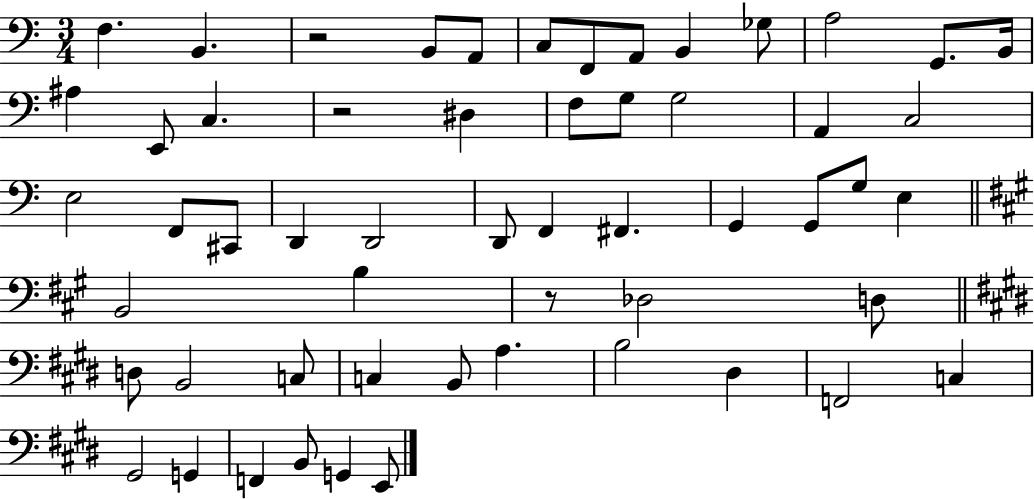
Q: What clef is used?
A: bass